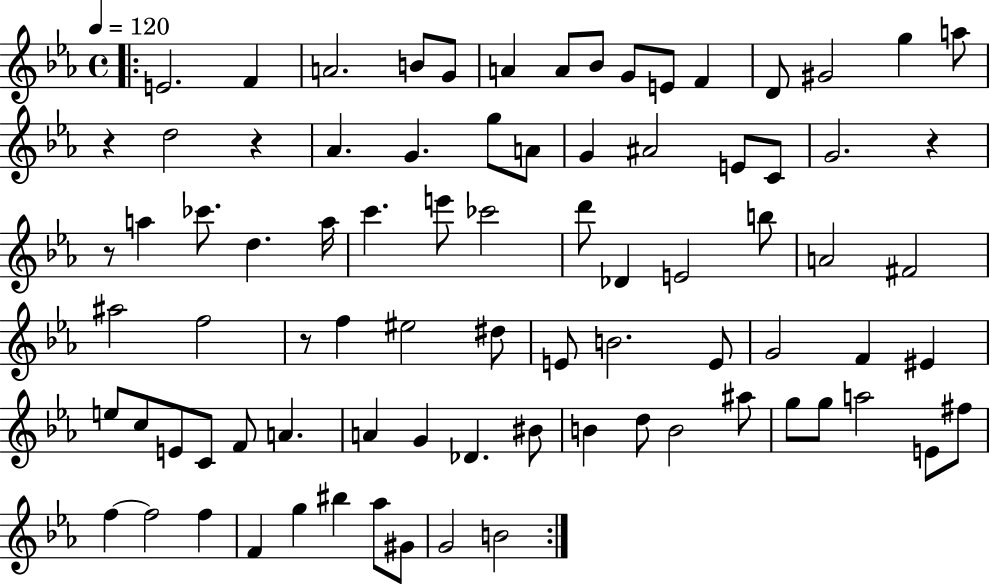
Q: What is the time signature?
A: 4/4